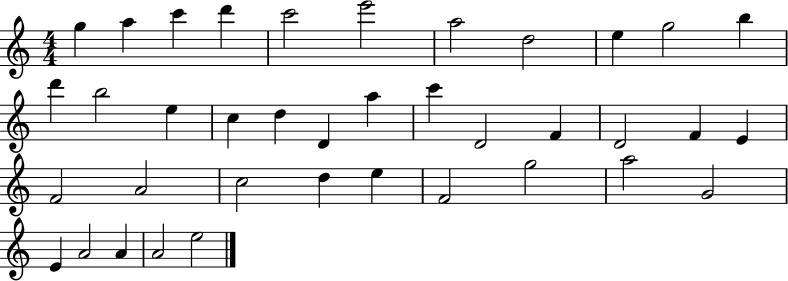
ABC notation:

X:1
T:
M:4/4
L:1/8
K:C
g2 a2 c'2 d'2 | c'4 e'4 | a4 d4 | e2 g4 b2 |
d'2 b4 e2 | c2 d2 D2 a2 | c'2 D4 F2 | D4 F2 E2 |
F4 A4 | c4 d2 e2 | F4 g4 | a4 G4 |
E2 A4 A2 | A4 e4 |]